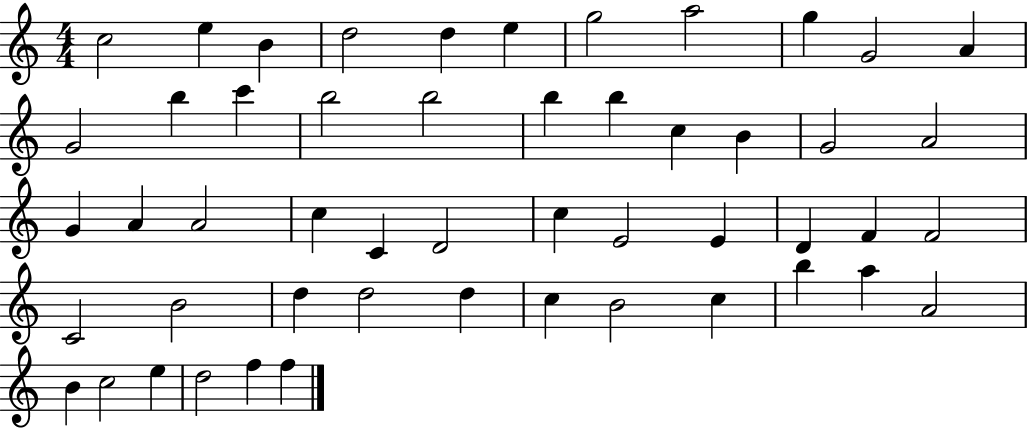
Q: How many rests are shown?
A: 0